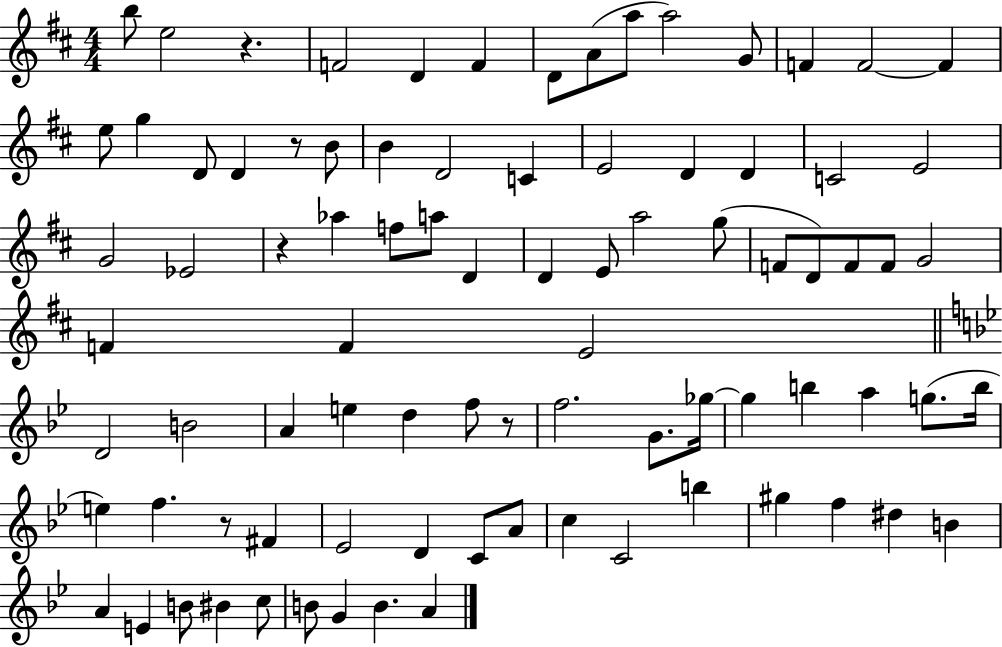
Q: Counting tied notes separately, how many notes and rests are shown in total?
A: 86